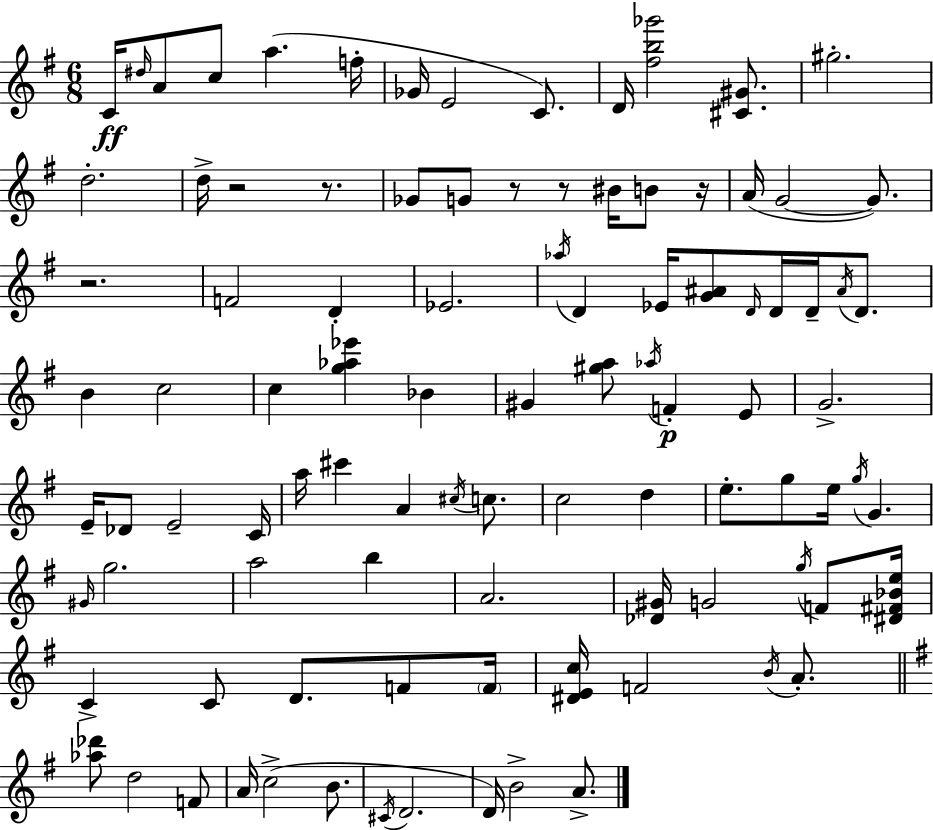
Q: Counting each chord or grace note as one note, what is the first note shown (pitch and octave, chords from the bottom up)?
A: C4